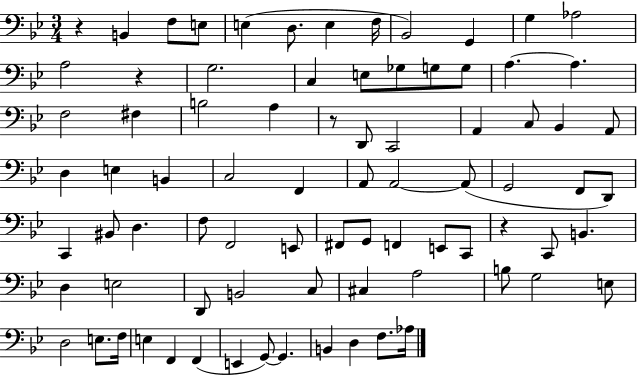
R/q B2/q F3/e E3/e E3/q D3/e. E3/q F3/s Bb2/h G2/q G3/q Ab3/h A3/h R/q G3/h. C3/q E3/e Gb3/e G3/e G3/e A3/q. A3/q. F3/h F#3/q B3/h A3/q R/e D2/e C2/h A2/q C3/e Bb2/q A2/e D3/q E3/q B2/q C3/h F2/q A2/e A2/h A2/e G2/h F2/e D2/e C2/q B#2/e D3/q. F3/e F2/h E2/e F#2/e G2/e F2/q E2/e C2/e R/q C2/e B2/q. D3/q E3/h D2/e B2/h C3/e C#3/q A3/h B3/e G3/h E3/e D3/h E3/e. F3/s E3/q F2/q F2/q E2/q G2/e G2/q. B2/q D3/q F3/e. Ab3/s